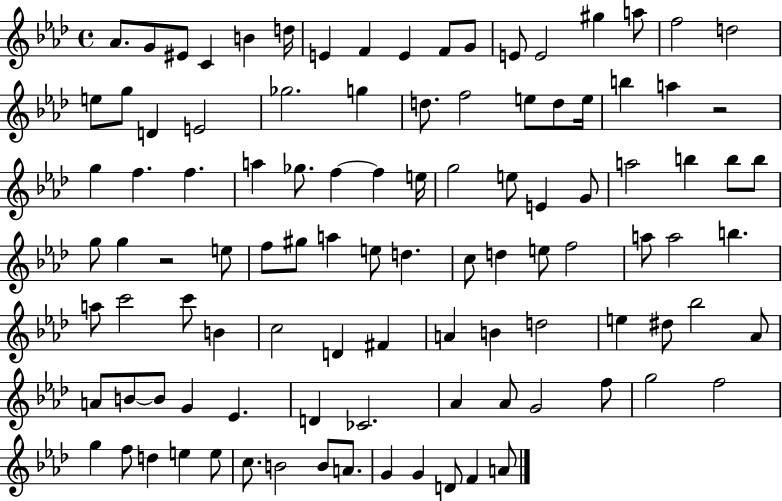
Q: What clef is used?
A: treble